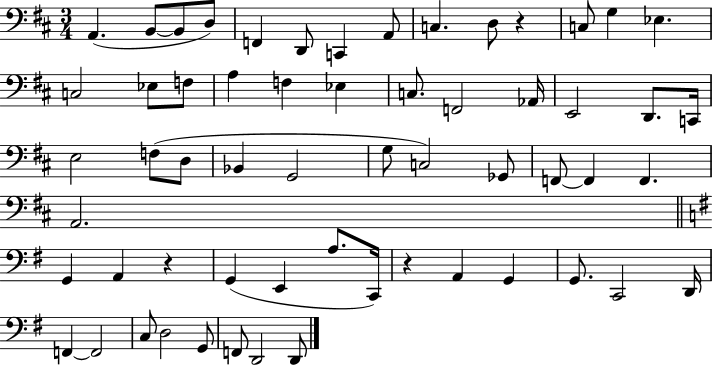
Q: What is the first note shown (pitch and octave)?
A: A2